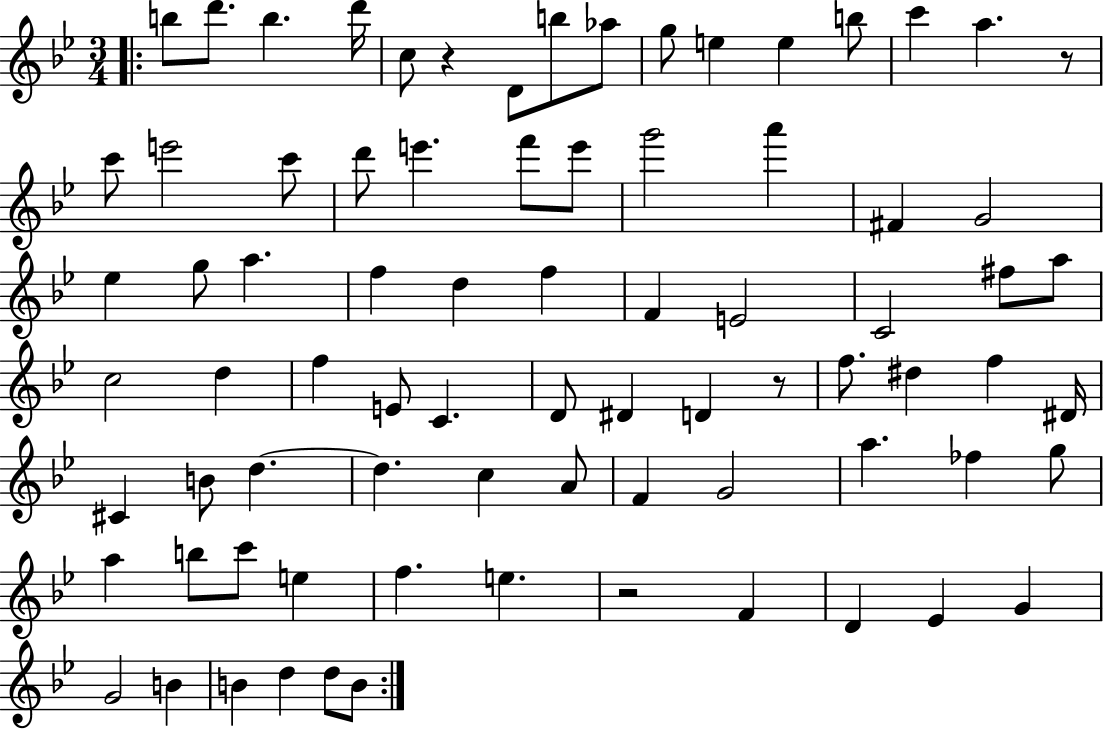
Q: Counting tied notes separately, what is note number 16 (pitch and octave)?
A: E6